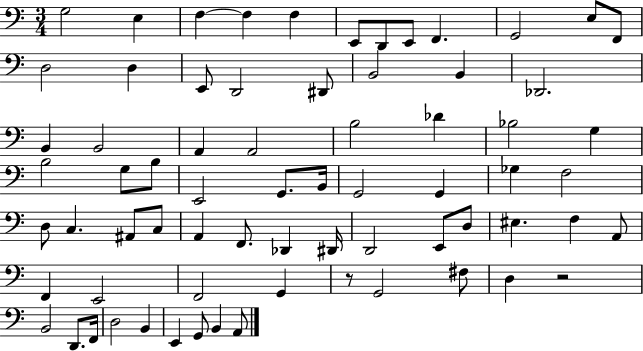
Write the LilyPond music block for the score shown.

{
  \clef bass
  \numericTimeSignature
  \time 3/4
  \key c \major
  g2 e4 | f4~ f4 f4 | e,8 d,8 e,8 f,4. | g,2 e8 f,8 | \break d2 d4 | e,8 d,2 dis,8 | b,2 b,4 | des,2. | \break b,4 b,2 | a,4 a,2 | b2 des'4 | bes2 g4 | \break b2 g8 b8 | e,2 g,8. b,16 | g,2 g,4 | ges4 f2 | \break d8 c4. ais,8 c8 | a,4 f,8. des,4 dis,16 | d,2 e,8 d8 | eis4. f4 a,8 | \break f,4 e,2 | f,2 g,4 | r8 g,2 fis8 | d4 r2 | \break b,2 d,8. f,16 | d2 b,4 | e,4 g,8 b,4 a,8 | \bar "|."
}